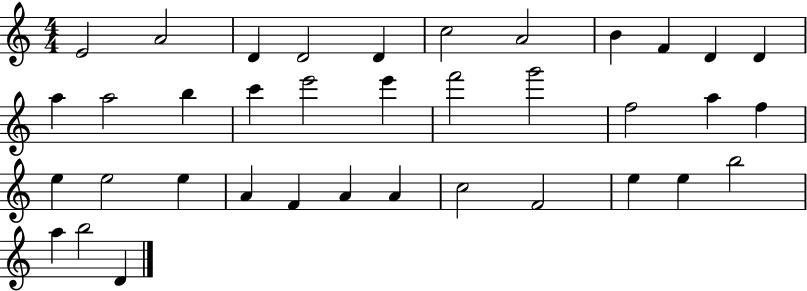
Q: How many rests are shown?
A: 0